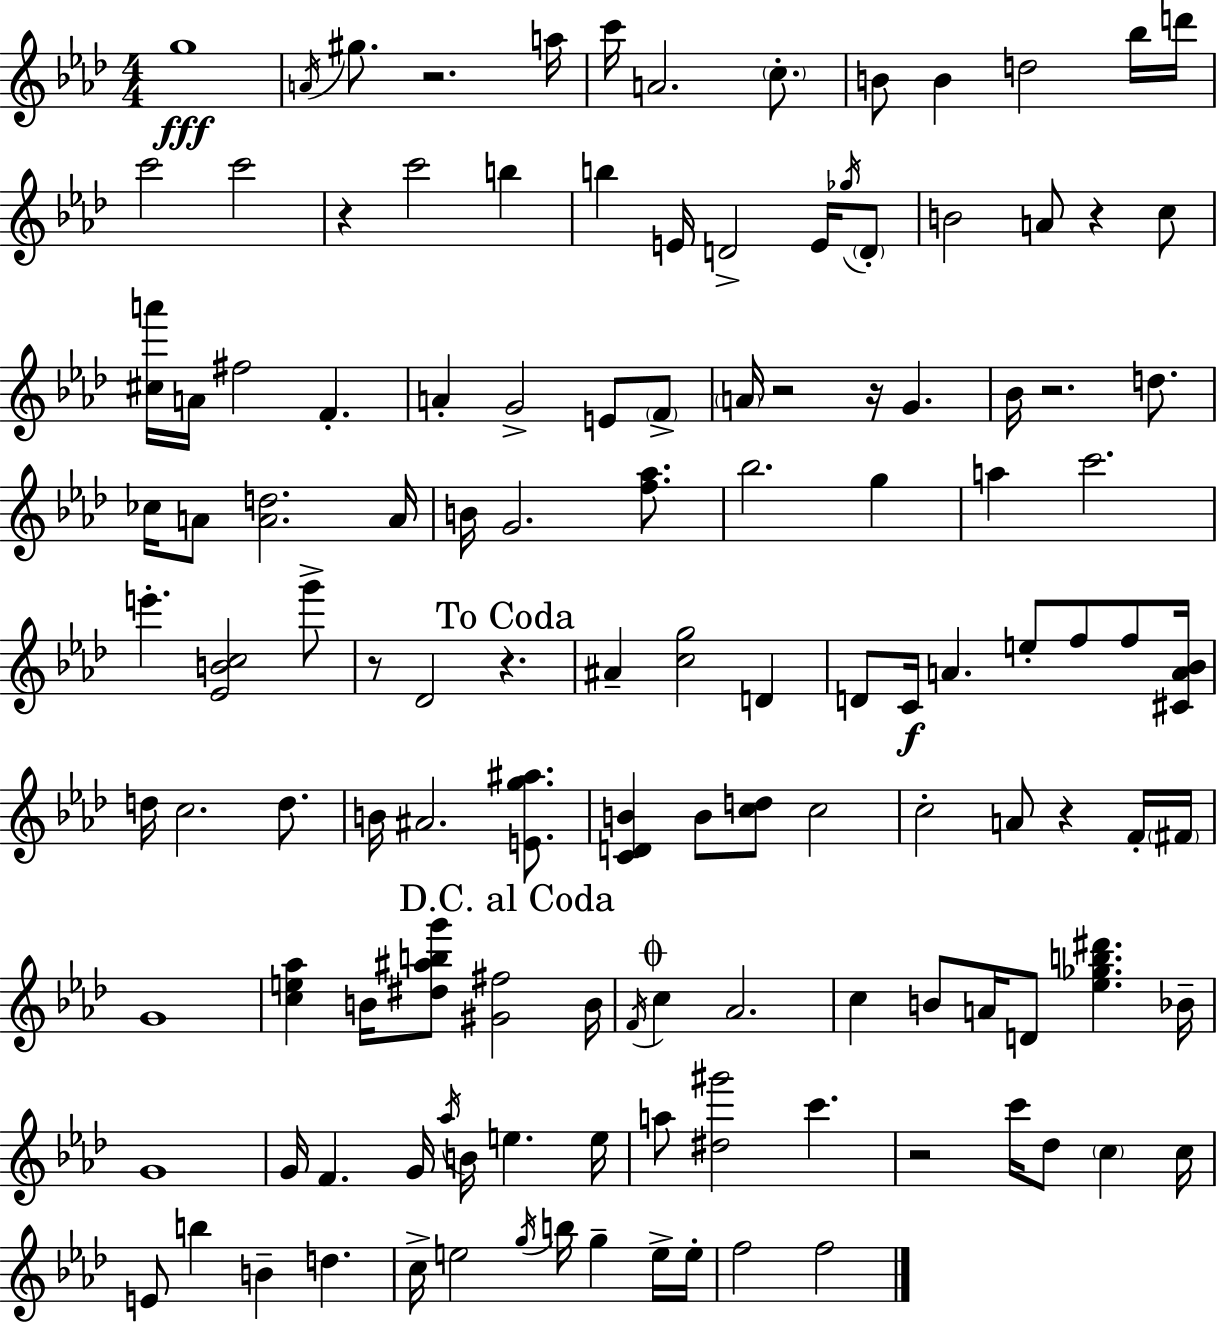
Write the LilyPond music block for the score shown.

{
  \clef treble
  \numericTimeSignature
  \time 4/4
  \key f \minor
  g''1\fff | \acciaccatura { a'16 } gis''8. r2. a''16 | c'''16 a'2. \parenthesize c''8.-. | b'8 b'4 d''2 bes''16 d'''16 | \break c'''2 c'''2 | r4 c'''2 b''4 | b''4 e'16 d'2-> e'16 \acciaccatura { ges''16 } \parenthesize d'8-. | b'2 a'8 r4 c''8 | \break <cis'' a'''>16 a'16 fis''2 f'4.-. | a'4-. g'2-> e'8 \parenthesize f'8-> | \parenthesize a'16 r2 r16 g'4. | bes'16 r2. d''8. | \break ces''16 a'8 <a' d''>2. a'16 | b'16 g'2. <f'' aes''>8. | bes''2. g''4 | a''4 c'''2. | \break e'''4.-. <ees' b' c''>2 g'''8-> | r8 des'2 r4. | \once \override Score.RehearsalMark.break-visibility = #begin-of-line-invisible \once \override Score.RehearsalMark.self-alignment-X = #RIGHT \mark "To Coda" ais'4-- <c'' g''>2 d'4 | d'8 c'16\f a'4. e''8-. f''8 f''8 <cis' a' bes'>16 | \break d''16 c''2. d''8. | b'16 ais'2. <e' g'' ais''>8. | <c' d' b'>4 b'8 <c'' d''>8 c''2 | c''2-. a'8 r4 f'16-. \parenthesize fis'16 | \break g'1 | <c'' e'' aes''>4 b'16 <dis'' ais'' b'' g'''>8 <gis' fis''>2 b'16 | \once \override Score.RehearsalMark.break-visibility = #begin-of-line-invisible \once \override Score.RehearsalMark.self-alignment-X = #RIGHT \mark "D.C. al Coda" \acciaccatura { f'16 } <>^\markup { \musicglyph "scripts.coda" } c''4 aes'2. | c''4 b'8 a'16 d'8 <ees'' ges'' b'' dis'''>4. bes'16-- | \break g'1 | g'16 f'4. g'16 \acciaccatura { aes''16 } b'16 e''4. e''16 | a''8 <dis'' gis'''>2 c'''4. | r2 c'''16 des''8 \parenthesize c''4 c''16 | \break e'8 b''4 b'4-- d''4. | c''16-> e''2 \acciaccatura { g''16 } b''16 g''4-- e''16-> e''16-. | f''2 f''2 | \bar "|."
}